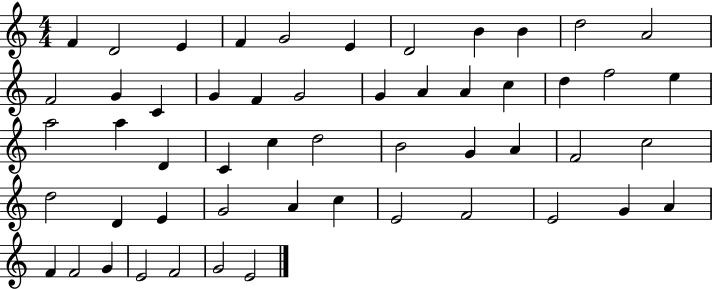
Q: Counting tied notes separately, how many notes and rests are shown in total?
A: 53